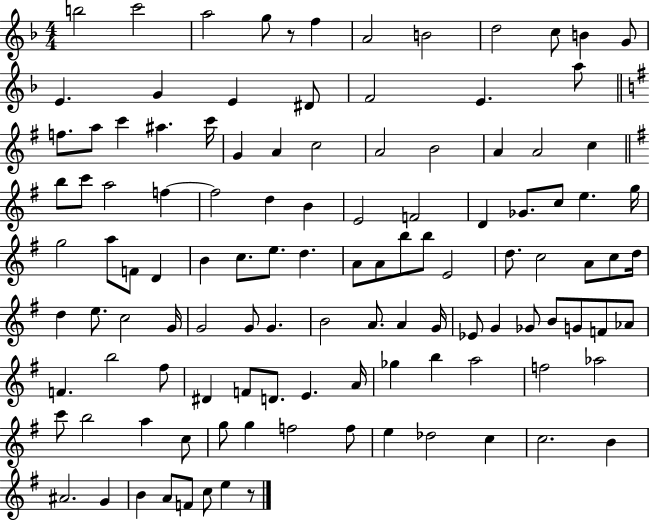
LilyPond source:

{
  \clef treble
  \numericTimeSignature
  \time 4/4
  \key f \major
  b''2 c'''2 | a''2 g''8 r8 f''4 | a'2 b'2 | d''2 c''8 b'4 g'8 | \break e'4. g'4 e'4 dis'8 | f'2 e'4. a''8 | \bar "||" \break \key g \major f''8. a''8 c'''4 ais''4. c'''16 | g'4 a'4 c''2 | a'2 b'2 | a'4 a'2 c''4 | \break \bar "||" \break \key g \major b''8 c'''8 a''2 f''4~ | f''2 d''4 b'4 | e'2 f'2 | d'4 ges'8. c''8 e''4. g''16 | \break g''2 a''8 f'8 d'4 | b'4 c''8. e''8. d''4. | a'8 a'8 b''8 b''8 e'2 | d''8. c''2 a'8 c''8 d''16 | \break d''4 e''8. c''2 g'16 | g'2 g'8 g'4. | b'2 a'8. a'4 g'16 | ees'8 g'4 ges'8 b'8 g'8 f'8 aes'8 | \break f'4. b''2 fis''8 | dis'4 f'8 d'8. e'4. a'16 | ges''4 b''4 a''2 | f''2 aes''2 | \break c'''8 b''2 a''4 c''8 | g''8 g''4 f''2 f''8 | e''4 des''2 c''4 | c''2. b'4 | \break ais'2. g'4 | b'4 a'8 f'8 c''8 e''4 r8 | \bar "|."
}